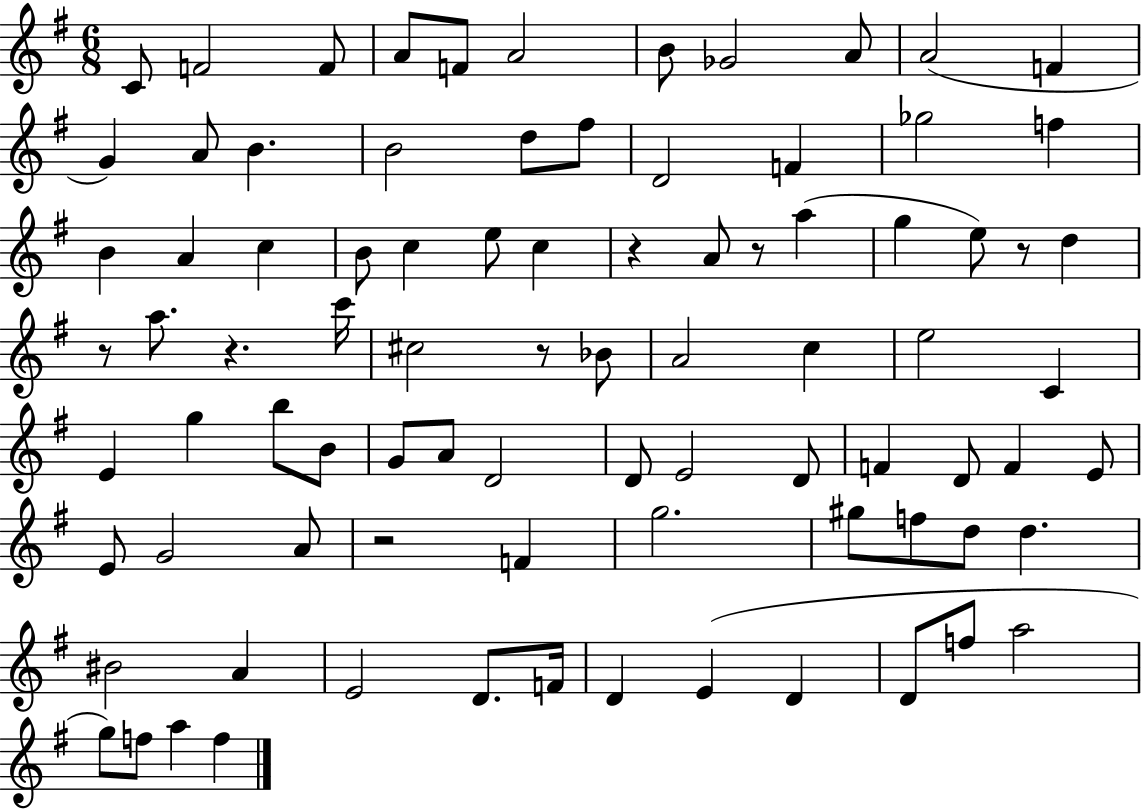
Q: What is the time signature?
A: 6/8